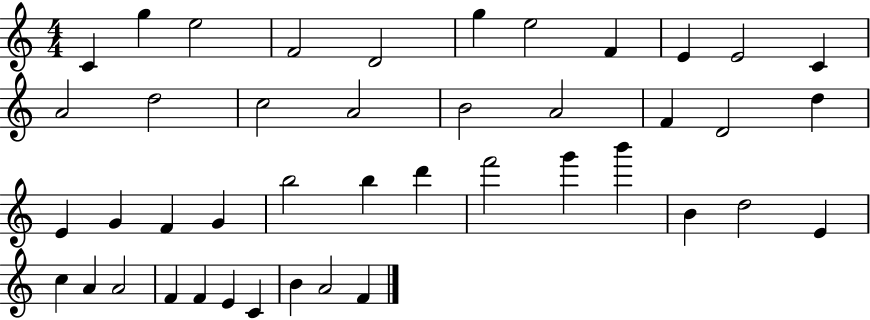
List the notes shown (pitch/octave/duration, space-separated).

C4/q G5/q E5/h F4/h D4/h G5/q E5/h F4/q E4/q E4/h C4/q A4/h D5/h C5/h A4/h B4/h A4/h F4/q D4/h D5/q E4/q G4/q F4/q G4/q B5/h B5/q D6/q F6/h G6/q B6/q B4/q D5/h E4/q C5/q A4/q A4/h F4/q F4/q E4/q C4/q B4/q A4/h F4/q